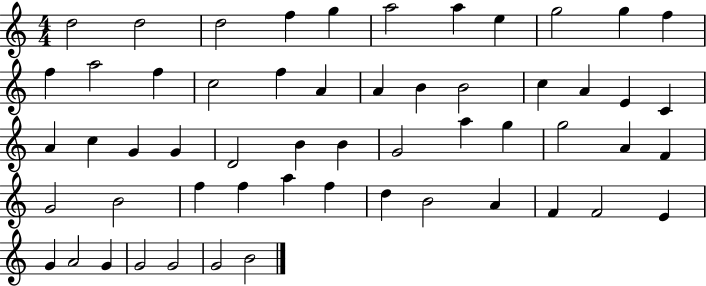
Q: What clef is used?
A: treble